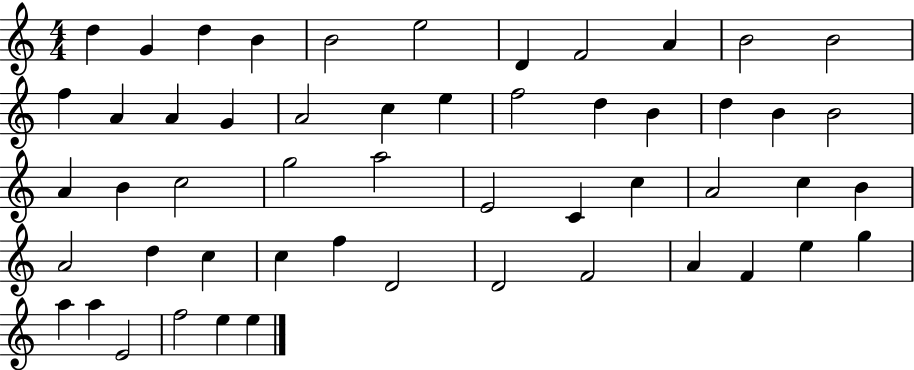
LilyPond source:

{
  \clef treble
  \numericTimeSignature
  \time 4/4
  \key c \major
  d''4 g'4 d''4 b'4 | b'2 e''2 | d'4 f'2 a'4 | b'2 b'2 | \break f''4 a'4 a'4 g'4 | a'2 c''4 e''4 | f''2 d''4 b'4 | d''4 b'4 b'2 | \break a'4 b'4 c''2 | g''2 a''2 | e'2 c'4 c''4 | a'2 c''4 b'4 | \break a'2 d''4 c''4 | c''4 f''4 d'2 | d'2 f'2 | a'4 f'4 e''4 g''4 | \break a''4 a''4 e'2 | f''2 e''4 e''4 | \bar "|."
}